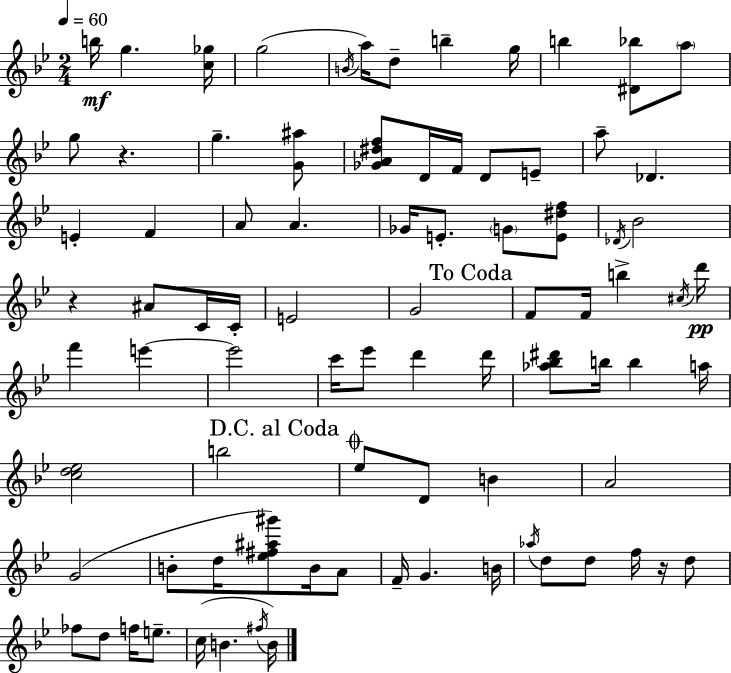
{
  \clef treble
  \numericTimeSignature
  \time 2/4
  \key g \minor
  \tempo 4 = 60
  b''16\mf g''4. <c'' ges''>16 | g''2( | \acciaccatura { b'16 } a''16) d''8-- b''4-- g''16 | b''4 <dis' bes''>8 \parenthesize a''8 | \break g''8 r4. | g''4.-- <g' ais''>8 | <ges' a' dis'' f''>8 d'16 f'16 d'8 e'8-- | a''8-- des'4. | \break e'4-. f'4 | a'8 a'4. | ges'16 e'8.-. \parenthesize g'8 <e' dis'' f''>8 | \acciaccatura { des'16 } bes'2 | \break r4 ais'8 c'16 c'16-. | e'2 | g'2 | \once \override Score.RehearsalMark.break-visibility = #begin-of-line-invisible \once \override Score.RehearsalMark.self-alignment-X = #RIGHT \mark "To Coda" f'8 f'16 b''4-> \acciaccatura { cis''16 }\pp d'''16 | \break f'''4 e'''4~ | e'''2 | c'''16 ees'''8 d'''4 d'''16 | <aes'' bes'' dis'''>8 b''16 b''4 a''16 | \break <c'' d'' ees''>2 | b''2 | \once \override Score.RehearsalMark.break-visibility = #begin-of-line-invisible \once \override Score.RehearsalMark.self-alignment-X = #RIGHT \mark "D.C. al Coda" <>^\markup { \musicglyph "scripts.coda" } ees''8 d'8 b'4 | a'2 | \break g'2( | b'8-. d''16 <ees'' fis'' ais'' gis'''>8) b'16 a'8 | f'16-- g'4. b'16 | \acciaccatura { aes''16 } d''8 d''8 f''16 r16 d''8 | \break fes''8 d''8 f''16 e''8.-- | c''16( b'4. \acciaccatura { fis''16 } b'16) | \bar "|."
}